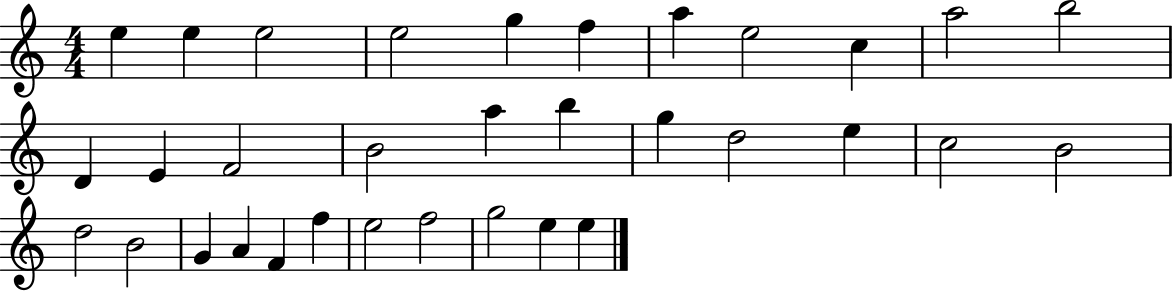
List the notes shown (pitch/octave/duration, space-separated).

E5/q E5/q E5/h E5/h G5/q F5/q A5/q E5/h C5/q A5/h B5/h D4/q E4/q F4/h B4/h A5/q B5/q G5/q D5/h E5/q C5/h B4/h D5/h B4/h G4/q A4/q F4/q F5/q E5/h F5/h G5/h E5/q E5/q